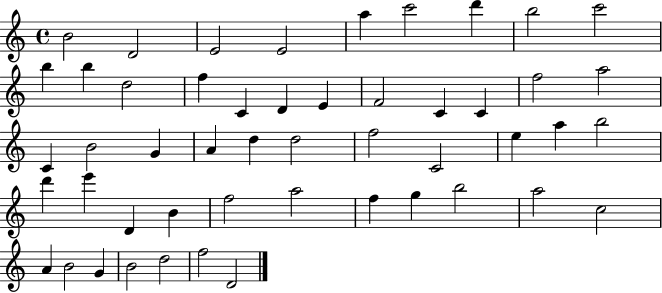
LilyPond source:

{
  \clef treble
  \time 4/4
  \defaultTimeSignature
  \key c \major
  b'2 d'2 | e'2 e'2 | a''4 c'''2 d'''4 | b''2 c'''2 | \break b''4 b''4 d''2 | f''4 c'4 d'4 e'4 | f'2 c'4 c'4 | f''2 a''2 | \break c'4 b'2 g'4 | a'4 d''4 d''2 | f''2 c'2 | e''4 a''4 b''2 | \break d'''4 e'''4 d'4 b'4 | f''2 a''2 | f''4 g''4 b''2 | a''2 c''2 | \break a'4 b'2 g'4 | b'2 d''2 | f''2 d'2 | \bar "|."
}